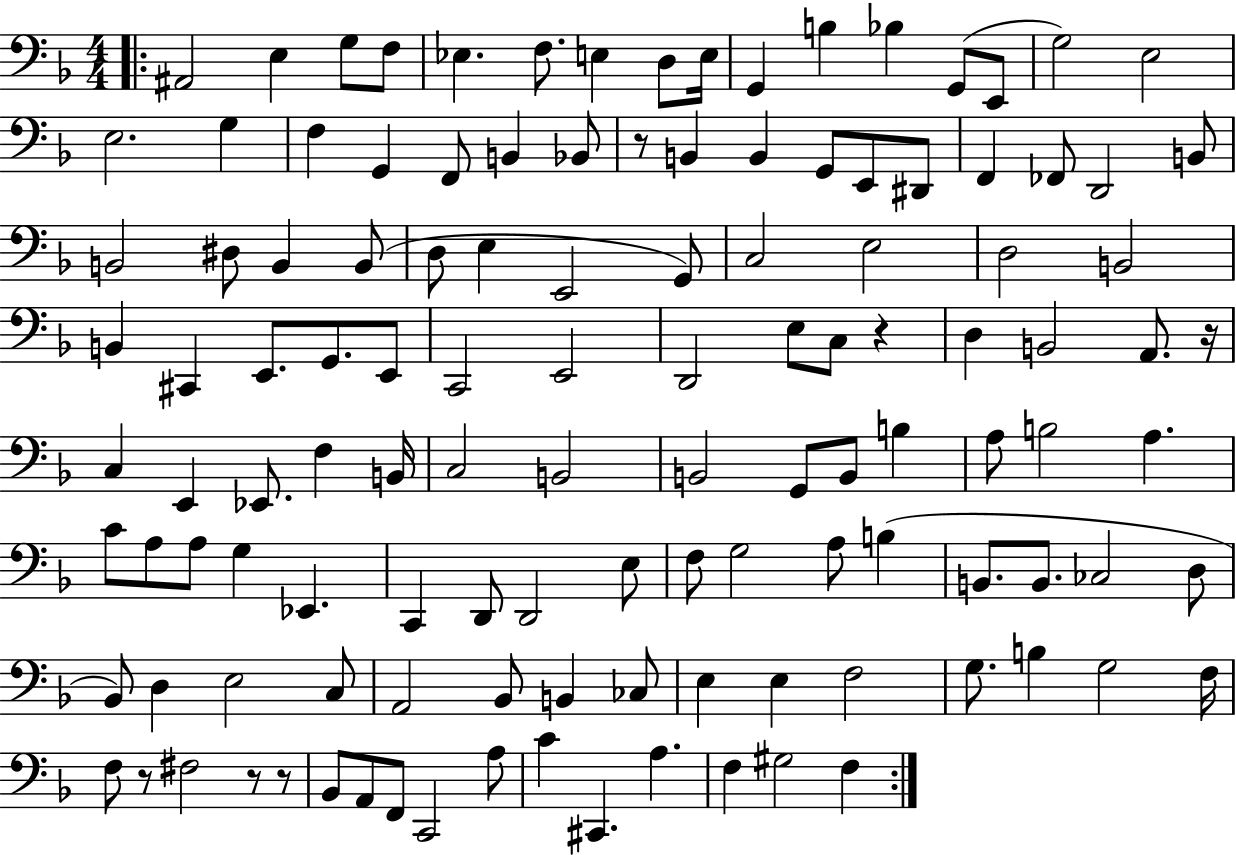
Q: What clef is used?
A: bass